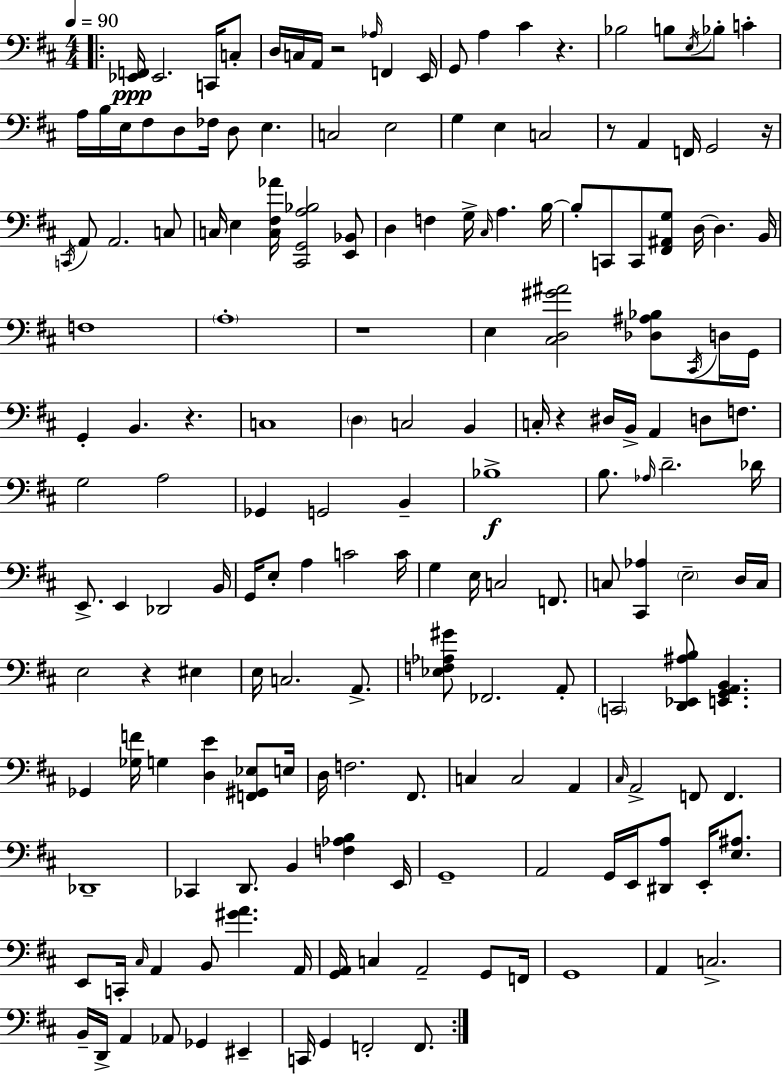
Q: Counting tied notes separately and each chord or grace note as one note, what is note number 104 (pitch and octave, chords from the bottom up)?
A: C3